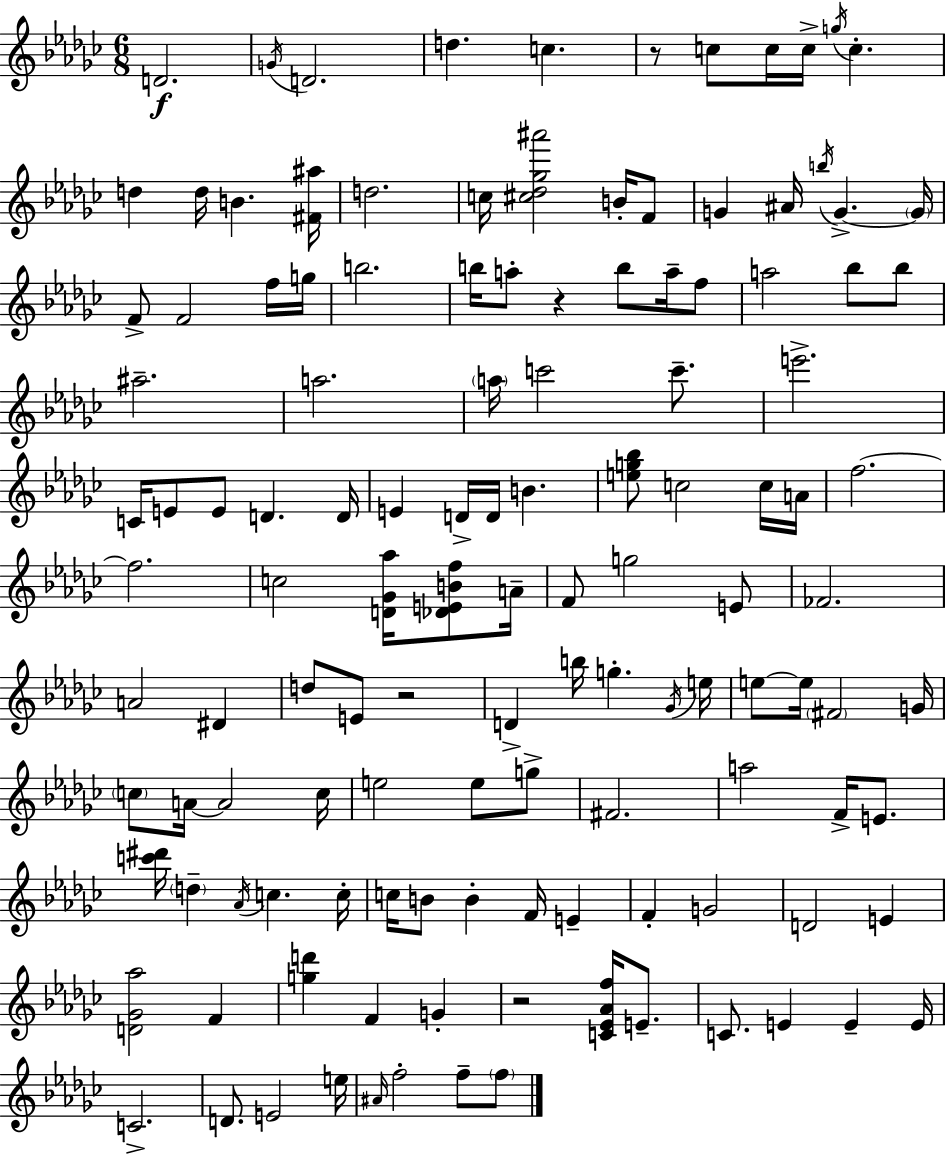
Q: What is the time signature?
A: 6/8